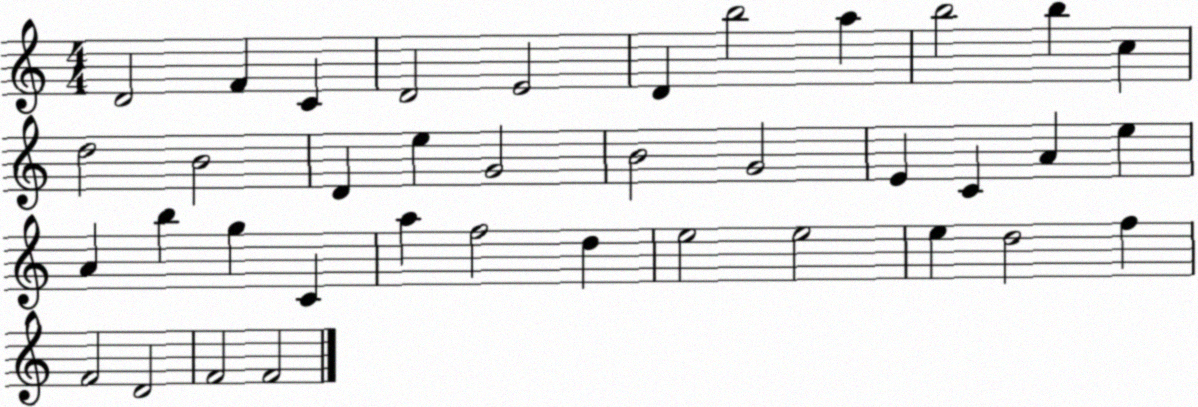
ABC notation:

X:1
T:
M:4/4
L:1/8
K:C
D4 F2 C2 | D4 E4 | D2 b4 a2 | b4 b2 c2 |
d4 B4 | D2 e2 G4 | B4 G4 | E2 C2 A2 e2 |
A2 b2 g2 C2 | a2 f4 d2 | e4 e4 | e2 d4 f2 |
F4 D4 | F4 F4 |]